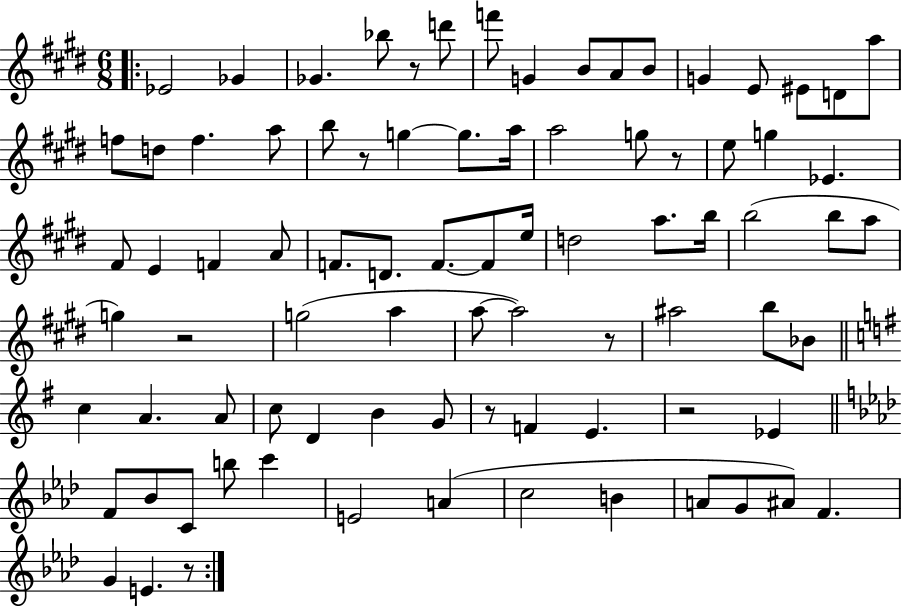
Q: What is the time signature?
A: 6/8